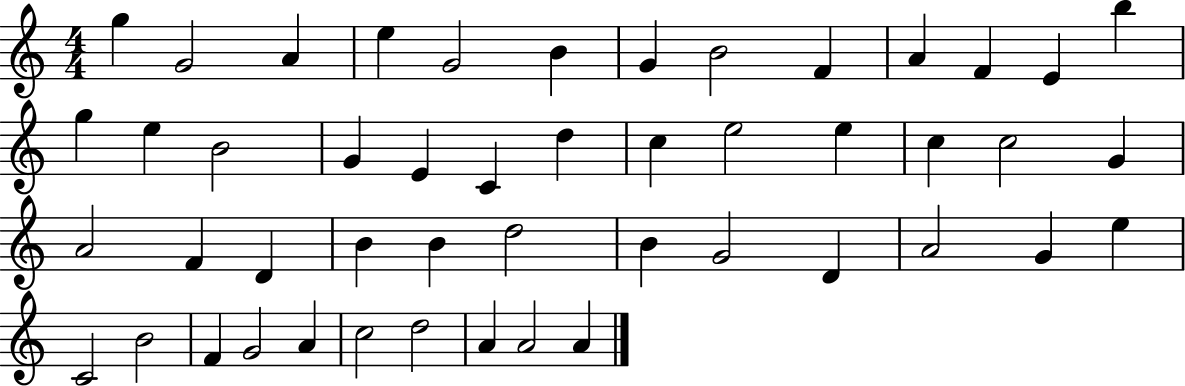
{
  \clef treble
  \numericTimeSignature
  \time 4/4
  \key c \major
  g''4 g'2 a'4 | e''4 g'2 b'4 | g'4 b'2 f'4 | a'4 f'4 e'4 b''4 | \break g''4 e''4 b'2 | g'4 e'4 c'4 d''4 | c''4 e''2 e''4 | c''4 c''2 g'4 | \break a'2 f'4 d'4 | b'4 b'4 d''2 | b'4 g'2 d'4 | a'2 g'4 e''4 | \break c'2 b'2 | f'4 g'2 a'4 | c''2 d''2 | a'4 a'2 a'4 | \break \bar "|."
}